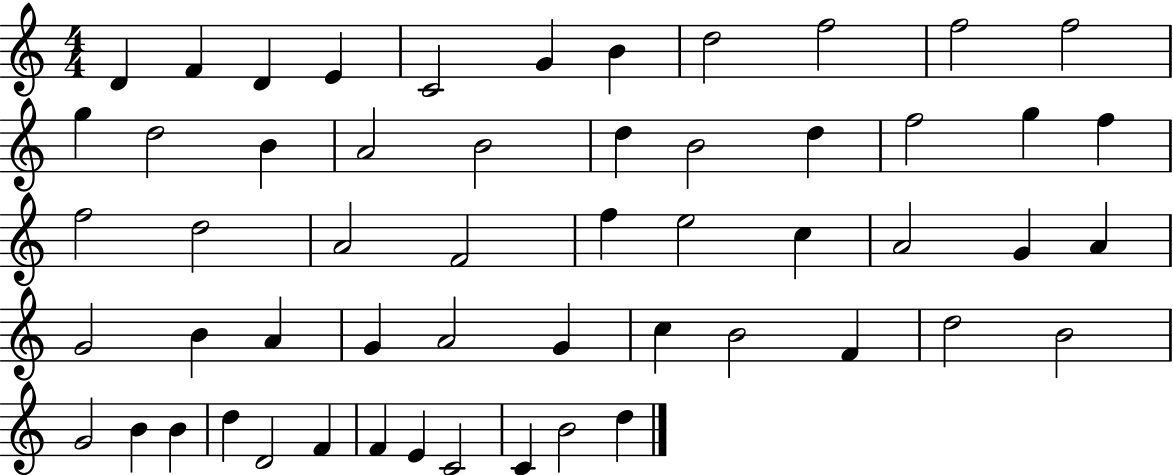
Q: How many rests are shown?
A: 0